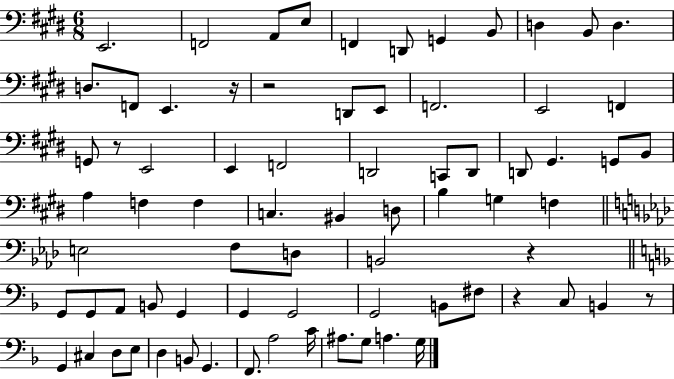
{
  \clef bass
  \numericTimeSignature
  \time 6/8
  \key e \major
  e,2. | f,2 a,8 e8 | f,4 d,8 g,4 b,8 | d4 b,8 d4. | \break d8. f,8 e,4. r16 | r2 d,8 e,8 | f,2. | e,2 f,4 | \break g,8 r8 e,2 | e,4 f,2 | d,2 c,8 d,8 | d,8 gis,4. g,8 b,8 | \break a4 f4 f4 | c4. bis,4 d8 | b4 g4 f4 | \bar "||" \break \key aes \major e2 f8 d8 | b,2 r4 | \bar "||" \break \key f \major g,8 g,8 a,8 b,8 g,4 | g,4 g,2 | g,2 b,8 fis8 | r4 c8 b,4 r8 | \break g,4 cis4 d8 e8 | d4 b,8 g,4. | f,8. a2 c'16 | ais8. g8 a4. g16 | \break \bar "|."
}